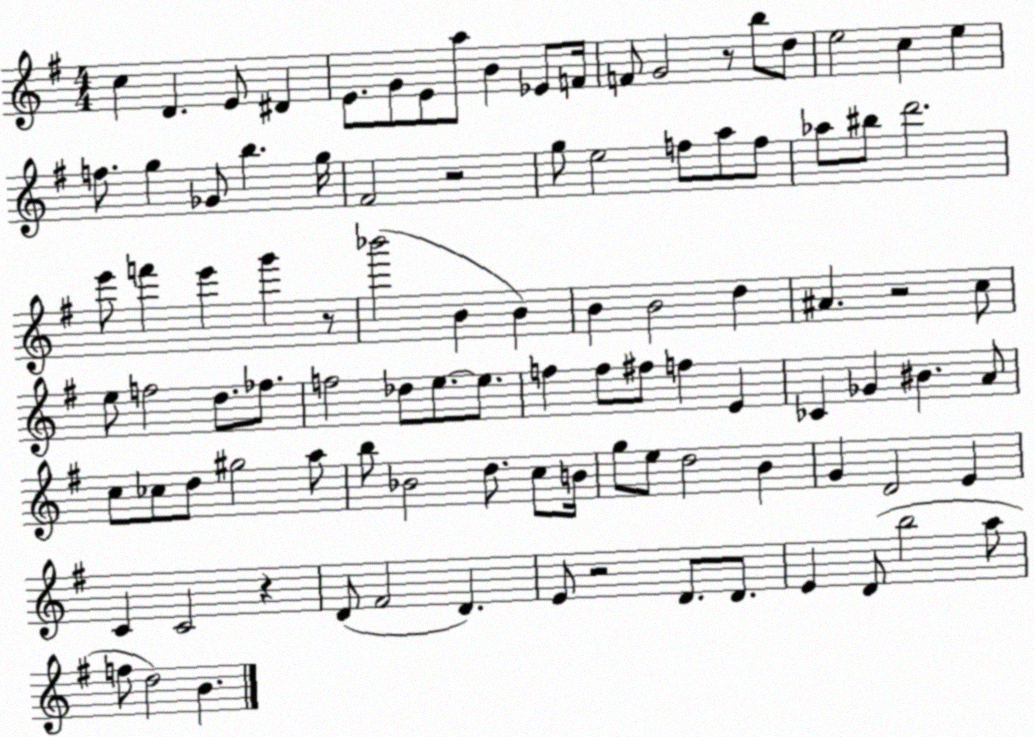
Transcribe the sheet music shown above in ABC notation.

X:1
T:
M:4/4
L:1/8
K:G
c2 D3 E ^D2 | E3/2 G E a B2 _E =F/2 | =F G4 z b d | e4 c2 e2 |
=f3/2 g2 _G b3 =g/2 | F4 z4 | g e4 =f a =f | _a ^b d'6 |
e' =f'2 e'2 g'2 z | (_b'4 =B2 =B2) | B2 B4 d2 | ^A3 z4 c |
e =f4 d3/2 _f3/2 | =f4 _d e3/2- e3/2 | =f2 =f ^f =f2 E2 | _C2 _G2 ^B3 A |
c _c d ^g4 a | b _B4 d3/2 c =B/2 | g e d4 B2 | G2 D4 E2 |
C2 C4 z2 | (D F4 D3) | E z4 D3/2 D3/2 | E2 (D b4 a |
=f d4) B3 |]